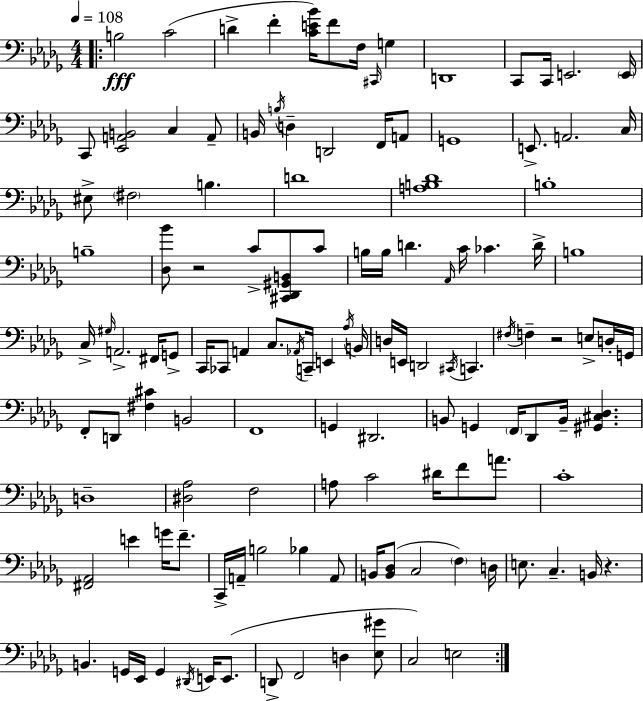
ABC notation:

X:1
T:
M:4/4
L:1/8
Q:1/4=108
K:Bbm clef=bass
|: !fff!=B,4 (C4 | !accent!=D2 .F2 [C=EB]/2) F F,/2 {^C,,/2} =G,2 | =D,,8 | C,, C,,/2 =E,,6 =E,,/2 |
C,, [E,,=A,,=B,,]4 C,2 !tenuto!=A,, | =B,,/2 {/=B,/2} !tenuto!=D,2 =D,,4 F,,/2 =A,, | =G,,8 | !accent!=E,,3/2 =A,,6 C,/2 |
!accent!^E, ^F,4 =B,3 | =D8 | [=A,=B,D]8 | .=B,8 |
!tenuto!=B,8 | [D,B] z4 !accent!C [^C,,D,,^G,,=B,,] =C | =B,/2 =B,/2 =D3 {A,,/2} C/2 _C3 !accent!=D/2 | =B,8 |
!accent!C,/2 {^G,/2} !accent!=A,,6 ^F,,/2 !accent!=G,, | C,,/2 _C,, =A,,2 =C,3/2 {/_A,,/2} !tenuto!=C,,/2 =E,,2 {/_A,/2} =B,,/2 | =D,/2 =E,,/2 =D,,4 {/^C,,/2} =C,,3 | {/^F,/2} !tenuto!=F,2 z4 !accent!=E, .=D,/2 =G,,/2 |
.F,, =D,, [^F,^C]2 =B,,4 | F,,8 | =G,,2 ^D,,6 | =B,, =G,,2 F,,/2 D,, !tenuto!=B,,/2 [^G,,^C,D,]3 |
!tenuto!=D,8 | [^D,A,]4 F,4 | =A, C4 ^D/2 F =A3/2 | .C8 |
[^F,,A,,]4 =E2 =G/2 !tenuto!=F3/2 | !accent!C,,/2 !tenuto!=A,,/2 =B,4 _B,2 =A,, | =B,,/2 ([=B,,D,] C,4 F,2) =D,/2 | =E,3/2 !tenuto!C,3 =B,,/2 z3 |
=B,,3 =G,,/2 E,,/2 =G,,2 {/^D,,/2} =E,,/2 (=E,,3/2 | !accent!=D,, F,,4 =D,2 [E,^G] | C,4) =E,4 :|